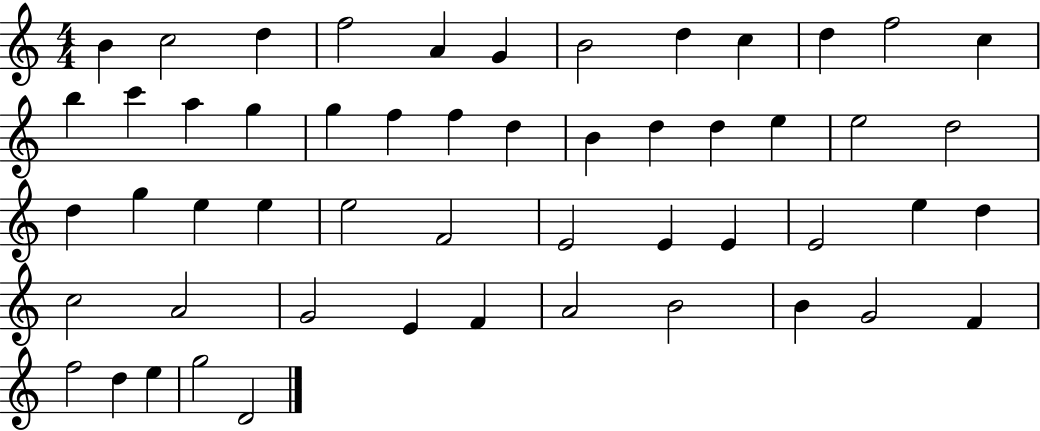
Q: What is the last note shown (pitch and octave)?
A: D4